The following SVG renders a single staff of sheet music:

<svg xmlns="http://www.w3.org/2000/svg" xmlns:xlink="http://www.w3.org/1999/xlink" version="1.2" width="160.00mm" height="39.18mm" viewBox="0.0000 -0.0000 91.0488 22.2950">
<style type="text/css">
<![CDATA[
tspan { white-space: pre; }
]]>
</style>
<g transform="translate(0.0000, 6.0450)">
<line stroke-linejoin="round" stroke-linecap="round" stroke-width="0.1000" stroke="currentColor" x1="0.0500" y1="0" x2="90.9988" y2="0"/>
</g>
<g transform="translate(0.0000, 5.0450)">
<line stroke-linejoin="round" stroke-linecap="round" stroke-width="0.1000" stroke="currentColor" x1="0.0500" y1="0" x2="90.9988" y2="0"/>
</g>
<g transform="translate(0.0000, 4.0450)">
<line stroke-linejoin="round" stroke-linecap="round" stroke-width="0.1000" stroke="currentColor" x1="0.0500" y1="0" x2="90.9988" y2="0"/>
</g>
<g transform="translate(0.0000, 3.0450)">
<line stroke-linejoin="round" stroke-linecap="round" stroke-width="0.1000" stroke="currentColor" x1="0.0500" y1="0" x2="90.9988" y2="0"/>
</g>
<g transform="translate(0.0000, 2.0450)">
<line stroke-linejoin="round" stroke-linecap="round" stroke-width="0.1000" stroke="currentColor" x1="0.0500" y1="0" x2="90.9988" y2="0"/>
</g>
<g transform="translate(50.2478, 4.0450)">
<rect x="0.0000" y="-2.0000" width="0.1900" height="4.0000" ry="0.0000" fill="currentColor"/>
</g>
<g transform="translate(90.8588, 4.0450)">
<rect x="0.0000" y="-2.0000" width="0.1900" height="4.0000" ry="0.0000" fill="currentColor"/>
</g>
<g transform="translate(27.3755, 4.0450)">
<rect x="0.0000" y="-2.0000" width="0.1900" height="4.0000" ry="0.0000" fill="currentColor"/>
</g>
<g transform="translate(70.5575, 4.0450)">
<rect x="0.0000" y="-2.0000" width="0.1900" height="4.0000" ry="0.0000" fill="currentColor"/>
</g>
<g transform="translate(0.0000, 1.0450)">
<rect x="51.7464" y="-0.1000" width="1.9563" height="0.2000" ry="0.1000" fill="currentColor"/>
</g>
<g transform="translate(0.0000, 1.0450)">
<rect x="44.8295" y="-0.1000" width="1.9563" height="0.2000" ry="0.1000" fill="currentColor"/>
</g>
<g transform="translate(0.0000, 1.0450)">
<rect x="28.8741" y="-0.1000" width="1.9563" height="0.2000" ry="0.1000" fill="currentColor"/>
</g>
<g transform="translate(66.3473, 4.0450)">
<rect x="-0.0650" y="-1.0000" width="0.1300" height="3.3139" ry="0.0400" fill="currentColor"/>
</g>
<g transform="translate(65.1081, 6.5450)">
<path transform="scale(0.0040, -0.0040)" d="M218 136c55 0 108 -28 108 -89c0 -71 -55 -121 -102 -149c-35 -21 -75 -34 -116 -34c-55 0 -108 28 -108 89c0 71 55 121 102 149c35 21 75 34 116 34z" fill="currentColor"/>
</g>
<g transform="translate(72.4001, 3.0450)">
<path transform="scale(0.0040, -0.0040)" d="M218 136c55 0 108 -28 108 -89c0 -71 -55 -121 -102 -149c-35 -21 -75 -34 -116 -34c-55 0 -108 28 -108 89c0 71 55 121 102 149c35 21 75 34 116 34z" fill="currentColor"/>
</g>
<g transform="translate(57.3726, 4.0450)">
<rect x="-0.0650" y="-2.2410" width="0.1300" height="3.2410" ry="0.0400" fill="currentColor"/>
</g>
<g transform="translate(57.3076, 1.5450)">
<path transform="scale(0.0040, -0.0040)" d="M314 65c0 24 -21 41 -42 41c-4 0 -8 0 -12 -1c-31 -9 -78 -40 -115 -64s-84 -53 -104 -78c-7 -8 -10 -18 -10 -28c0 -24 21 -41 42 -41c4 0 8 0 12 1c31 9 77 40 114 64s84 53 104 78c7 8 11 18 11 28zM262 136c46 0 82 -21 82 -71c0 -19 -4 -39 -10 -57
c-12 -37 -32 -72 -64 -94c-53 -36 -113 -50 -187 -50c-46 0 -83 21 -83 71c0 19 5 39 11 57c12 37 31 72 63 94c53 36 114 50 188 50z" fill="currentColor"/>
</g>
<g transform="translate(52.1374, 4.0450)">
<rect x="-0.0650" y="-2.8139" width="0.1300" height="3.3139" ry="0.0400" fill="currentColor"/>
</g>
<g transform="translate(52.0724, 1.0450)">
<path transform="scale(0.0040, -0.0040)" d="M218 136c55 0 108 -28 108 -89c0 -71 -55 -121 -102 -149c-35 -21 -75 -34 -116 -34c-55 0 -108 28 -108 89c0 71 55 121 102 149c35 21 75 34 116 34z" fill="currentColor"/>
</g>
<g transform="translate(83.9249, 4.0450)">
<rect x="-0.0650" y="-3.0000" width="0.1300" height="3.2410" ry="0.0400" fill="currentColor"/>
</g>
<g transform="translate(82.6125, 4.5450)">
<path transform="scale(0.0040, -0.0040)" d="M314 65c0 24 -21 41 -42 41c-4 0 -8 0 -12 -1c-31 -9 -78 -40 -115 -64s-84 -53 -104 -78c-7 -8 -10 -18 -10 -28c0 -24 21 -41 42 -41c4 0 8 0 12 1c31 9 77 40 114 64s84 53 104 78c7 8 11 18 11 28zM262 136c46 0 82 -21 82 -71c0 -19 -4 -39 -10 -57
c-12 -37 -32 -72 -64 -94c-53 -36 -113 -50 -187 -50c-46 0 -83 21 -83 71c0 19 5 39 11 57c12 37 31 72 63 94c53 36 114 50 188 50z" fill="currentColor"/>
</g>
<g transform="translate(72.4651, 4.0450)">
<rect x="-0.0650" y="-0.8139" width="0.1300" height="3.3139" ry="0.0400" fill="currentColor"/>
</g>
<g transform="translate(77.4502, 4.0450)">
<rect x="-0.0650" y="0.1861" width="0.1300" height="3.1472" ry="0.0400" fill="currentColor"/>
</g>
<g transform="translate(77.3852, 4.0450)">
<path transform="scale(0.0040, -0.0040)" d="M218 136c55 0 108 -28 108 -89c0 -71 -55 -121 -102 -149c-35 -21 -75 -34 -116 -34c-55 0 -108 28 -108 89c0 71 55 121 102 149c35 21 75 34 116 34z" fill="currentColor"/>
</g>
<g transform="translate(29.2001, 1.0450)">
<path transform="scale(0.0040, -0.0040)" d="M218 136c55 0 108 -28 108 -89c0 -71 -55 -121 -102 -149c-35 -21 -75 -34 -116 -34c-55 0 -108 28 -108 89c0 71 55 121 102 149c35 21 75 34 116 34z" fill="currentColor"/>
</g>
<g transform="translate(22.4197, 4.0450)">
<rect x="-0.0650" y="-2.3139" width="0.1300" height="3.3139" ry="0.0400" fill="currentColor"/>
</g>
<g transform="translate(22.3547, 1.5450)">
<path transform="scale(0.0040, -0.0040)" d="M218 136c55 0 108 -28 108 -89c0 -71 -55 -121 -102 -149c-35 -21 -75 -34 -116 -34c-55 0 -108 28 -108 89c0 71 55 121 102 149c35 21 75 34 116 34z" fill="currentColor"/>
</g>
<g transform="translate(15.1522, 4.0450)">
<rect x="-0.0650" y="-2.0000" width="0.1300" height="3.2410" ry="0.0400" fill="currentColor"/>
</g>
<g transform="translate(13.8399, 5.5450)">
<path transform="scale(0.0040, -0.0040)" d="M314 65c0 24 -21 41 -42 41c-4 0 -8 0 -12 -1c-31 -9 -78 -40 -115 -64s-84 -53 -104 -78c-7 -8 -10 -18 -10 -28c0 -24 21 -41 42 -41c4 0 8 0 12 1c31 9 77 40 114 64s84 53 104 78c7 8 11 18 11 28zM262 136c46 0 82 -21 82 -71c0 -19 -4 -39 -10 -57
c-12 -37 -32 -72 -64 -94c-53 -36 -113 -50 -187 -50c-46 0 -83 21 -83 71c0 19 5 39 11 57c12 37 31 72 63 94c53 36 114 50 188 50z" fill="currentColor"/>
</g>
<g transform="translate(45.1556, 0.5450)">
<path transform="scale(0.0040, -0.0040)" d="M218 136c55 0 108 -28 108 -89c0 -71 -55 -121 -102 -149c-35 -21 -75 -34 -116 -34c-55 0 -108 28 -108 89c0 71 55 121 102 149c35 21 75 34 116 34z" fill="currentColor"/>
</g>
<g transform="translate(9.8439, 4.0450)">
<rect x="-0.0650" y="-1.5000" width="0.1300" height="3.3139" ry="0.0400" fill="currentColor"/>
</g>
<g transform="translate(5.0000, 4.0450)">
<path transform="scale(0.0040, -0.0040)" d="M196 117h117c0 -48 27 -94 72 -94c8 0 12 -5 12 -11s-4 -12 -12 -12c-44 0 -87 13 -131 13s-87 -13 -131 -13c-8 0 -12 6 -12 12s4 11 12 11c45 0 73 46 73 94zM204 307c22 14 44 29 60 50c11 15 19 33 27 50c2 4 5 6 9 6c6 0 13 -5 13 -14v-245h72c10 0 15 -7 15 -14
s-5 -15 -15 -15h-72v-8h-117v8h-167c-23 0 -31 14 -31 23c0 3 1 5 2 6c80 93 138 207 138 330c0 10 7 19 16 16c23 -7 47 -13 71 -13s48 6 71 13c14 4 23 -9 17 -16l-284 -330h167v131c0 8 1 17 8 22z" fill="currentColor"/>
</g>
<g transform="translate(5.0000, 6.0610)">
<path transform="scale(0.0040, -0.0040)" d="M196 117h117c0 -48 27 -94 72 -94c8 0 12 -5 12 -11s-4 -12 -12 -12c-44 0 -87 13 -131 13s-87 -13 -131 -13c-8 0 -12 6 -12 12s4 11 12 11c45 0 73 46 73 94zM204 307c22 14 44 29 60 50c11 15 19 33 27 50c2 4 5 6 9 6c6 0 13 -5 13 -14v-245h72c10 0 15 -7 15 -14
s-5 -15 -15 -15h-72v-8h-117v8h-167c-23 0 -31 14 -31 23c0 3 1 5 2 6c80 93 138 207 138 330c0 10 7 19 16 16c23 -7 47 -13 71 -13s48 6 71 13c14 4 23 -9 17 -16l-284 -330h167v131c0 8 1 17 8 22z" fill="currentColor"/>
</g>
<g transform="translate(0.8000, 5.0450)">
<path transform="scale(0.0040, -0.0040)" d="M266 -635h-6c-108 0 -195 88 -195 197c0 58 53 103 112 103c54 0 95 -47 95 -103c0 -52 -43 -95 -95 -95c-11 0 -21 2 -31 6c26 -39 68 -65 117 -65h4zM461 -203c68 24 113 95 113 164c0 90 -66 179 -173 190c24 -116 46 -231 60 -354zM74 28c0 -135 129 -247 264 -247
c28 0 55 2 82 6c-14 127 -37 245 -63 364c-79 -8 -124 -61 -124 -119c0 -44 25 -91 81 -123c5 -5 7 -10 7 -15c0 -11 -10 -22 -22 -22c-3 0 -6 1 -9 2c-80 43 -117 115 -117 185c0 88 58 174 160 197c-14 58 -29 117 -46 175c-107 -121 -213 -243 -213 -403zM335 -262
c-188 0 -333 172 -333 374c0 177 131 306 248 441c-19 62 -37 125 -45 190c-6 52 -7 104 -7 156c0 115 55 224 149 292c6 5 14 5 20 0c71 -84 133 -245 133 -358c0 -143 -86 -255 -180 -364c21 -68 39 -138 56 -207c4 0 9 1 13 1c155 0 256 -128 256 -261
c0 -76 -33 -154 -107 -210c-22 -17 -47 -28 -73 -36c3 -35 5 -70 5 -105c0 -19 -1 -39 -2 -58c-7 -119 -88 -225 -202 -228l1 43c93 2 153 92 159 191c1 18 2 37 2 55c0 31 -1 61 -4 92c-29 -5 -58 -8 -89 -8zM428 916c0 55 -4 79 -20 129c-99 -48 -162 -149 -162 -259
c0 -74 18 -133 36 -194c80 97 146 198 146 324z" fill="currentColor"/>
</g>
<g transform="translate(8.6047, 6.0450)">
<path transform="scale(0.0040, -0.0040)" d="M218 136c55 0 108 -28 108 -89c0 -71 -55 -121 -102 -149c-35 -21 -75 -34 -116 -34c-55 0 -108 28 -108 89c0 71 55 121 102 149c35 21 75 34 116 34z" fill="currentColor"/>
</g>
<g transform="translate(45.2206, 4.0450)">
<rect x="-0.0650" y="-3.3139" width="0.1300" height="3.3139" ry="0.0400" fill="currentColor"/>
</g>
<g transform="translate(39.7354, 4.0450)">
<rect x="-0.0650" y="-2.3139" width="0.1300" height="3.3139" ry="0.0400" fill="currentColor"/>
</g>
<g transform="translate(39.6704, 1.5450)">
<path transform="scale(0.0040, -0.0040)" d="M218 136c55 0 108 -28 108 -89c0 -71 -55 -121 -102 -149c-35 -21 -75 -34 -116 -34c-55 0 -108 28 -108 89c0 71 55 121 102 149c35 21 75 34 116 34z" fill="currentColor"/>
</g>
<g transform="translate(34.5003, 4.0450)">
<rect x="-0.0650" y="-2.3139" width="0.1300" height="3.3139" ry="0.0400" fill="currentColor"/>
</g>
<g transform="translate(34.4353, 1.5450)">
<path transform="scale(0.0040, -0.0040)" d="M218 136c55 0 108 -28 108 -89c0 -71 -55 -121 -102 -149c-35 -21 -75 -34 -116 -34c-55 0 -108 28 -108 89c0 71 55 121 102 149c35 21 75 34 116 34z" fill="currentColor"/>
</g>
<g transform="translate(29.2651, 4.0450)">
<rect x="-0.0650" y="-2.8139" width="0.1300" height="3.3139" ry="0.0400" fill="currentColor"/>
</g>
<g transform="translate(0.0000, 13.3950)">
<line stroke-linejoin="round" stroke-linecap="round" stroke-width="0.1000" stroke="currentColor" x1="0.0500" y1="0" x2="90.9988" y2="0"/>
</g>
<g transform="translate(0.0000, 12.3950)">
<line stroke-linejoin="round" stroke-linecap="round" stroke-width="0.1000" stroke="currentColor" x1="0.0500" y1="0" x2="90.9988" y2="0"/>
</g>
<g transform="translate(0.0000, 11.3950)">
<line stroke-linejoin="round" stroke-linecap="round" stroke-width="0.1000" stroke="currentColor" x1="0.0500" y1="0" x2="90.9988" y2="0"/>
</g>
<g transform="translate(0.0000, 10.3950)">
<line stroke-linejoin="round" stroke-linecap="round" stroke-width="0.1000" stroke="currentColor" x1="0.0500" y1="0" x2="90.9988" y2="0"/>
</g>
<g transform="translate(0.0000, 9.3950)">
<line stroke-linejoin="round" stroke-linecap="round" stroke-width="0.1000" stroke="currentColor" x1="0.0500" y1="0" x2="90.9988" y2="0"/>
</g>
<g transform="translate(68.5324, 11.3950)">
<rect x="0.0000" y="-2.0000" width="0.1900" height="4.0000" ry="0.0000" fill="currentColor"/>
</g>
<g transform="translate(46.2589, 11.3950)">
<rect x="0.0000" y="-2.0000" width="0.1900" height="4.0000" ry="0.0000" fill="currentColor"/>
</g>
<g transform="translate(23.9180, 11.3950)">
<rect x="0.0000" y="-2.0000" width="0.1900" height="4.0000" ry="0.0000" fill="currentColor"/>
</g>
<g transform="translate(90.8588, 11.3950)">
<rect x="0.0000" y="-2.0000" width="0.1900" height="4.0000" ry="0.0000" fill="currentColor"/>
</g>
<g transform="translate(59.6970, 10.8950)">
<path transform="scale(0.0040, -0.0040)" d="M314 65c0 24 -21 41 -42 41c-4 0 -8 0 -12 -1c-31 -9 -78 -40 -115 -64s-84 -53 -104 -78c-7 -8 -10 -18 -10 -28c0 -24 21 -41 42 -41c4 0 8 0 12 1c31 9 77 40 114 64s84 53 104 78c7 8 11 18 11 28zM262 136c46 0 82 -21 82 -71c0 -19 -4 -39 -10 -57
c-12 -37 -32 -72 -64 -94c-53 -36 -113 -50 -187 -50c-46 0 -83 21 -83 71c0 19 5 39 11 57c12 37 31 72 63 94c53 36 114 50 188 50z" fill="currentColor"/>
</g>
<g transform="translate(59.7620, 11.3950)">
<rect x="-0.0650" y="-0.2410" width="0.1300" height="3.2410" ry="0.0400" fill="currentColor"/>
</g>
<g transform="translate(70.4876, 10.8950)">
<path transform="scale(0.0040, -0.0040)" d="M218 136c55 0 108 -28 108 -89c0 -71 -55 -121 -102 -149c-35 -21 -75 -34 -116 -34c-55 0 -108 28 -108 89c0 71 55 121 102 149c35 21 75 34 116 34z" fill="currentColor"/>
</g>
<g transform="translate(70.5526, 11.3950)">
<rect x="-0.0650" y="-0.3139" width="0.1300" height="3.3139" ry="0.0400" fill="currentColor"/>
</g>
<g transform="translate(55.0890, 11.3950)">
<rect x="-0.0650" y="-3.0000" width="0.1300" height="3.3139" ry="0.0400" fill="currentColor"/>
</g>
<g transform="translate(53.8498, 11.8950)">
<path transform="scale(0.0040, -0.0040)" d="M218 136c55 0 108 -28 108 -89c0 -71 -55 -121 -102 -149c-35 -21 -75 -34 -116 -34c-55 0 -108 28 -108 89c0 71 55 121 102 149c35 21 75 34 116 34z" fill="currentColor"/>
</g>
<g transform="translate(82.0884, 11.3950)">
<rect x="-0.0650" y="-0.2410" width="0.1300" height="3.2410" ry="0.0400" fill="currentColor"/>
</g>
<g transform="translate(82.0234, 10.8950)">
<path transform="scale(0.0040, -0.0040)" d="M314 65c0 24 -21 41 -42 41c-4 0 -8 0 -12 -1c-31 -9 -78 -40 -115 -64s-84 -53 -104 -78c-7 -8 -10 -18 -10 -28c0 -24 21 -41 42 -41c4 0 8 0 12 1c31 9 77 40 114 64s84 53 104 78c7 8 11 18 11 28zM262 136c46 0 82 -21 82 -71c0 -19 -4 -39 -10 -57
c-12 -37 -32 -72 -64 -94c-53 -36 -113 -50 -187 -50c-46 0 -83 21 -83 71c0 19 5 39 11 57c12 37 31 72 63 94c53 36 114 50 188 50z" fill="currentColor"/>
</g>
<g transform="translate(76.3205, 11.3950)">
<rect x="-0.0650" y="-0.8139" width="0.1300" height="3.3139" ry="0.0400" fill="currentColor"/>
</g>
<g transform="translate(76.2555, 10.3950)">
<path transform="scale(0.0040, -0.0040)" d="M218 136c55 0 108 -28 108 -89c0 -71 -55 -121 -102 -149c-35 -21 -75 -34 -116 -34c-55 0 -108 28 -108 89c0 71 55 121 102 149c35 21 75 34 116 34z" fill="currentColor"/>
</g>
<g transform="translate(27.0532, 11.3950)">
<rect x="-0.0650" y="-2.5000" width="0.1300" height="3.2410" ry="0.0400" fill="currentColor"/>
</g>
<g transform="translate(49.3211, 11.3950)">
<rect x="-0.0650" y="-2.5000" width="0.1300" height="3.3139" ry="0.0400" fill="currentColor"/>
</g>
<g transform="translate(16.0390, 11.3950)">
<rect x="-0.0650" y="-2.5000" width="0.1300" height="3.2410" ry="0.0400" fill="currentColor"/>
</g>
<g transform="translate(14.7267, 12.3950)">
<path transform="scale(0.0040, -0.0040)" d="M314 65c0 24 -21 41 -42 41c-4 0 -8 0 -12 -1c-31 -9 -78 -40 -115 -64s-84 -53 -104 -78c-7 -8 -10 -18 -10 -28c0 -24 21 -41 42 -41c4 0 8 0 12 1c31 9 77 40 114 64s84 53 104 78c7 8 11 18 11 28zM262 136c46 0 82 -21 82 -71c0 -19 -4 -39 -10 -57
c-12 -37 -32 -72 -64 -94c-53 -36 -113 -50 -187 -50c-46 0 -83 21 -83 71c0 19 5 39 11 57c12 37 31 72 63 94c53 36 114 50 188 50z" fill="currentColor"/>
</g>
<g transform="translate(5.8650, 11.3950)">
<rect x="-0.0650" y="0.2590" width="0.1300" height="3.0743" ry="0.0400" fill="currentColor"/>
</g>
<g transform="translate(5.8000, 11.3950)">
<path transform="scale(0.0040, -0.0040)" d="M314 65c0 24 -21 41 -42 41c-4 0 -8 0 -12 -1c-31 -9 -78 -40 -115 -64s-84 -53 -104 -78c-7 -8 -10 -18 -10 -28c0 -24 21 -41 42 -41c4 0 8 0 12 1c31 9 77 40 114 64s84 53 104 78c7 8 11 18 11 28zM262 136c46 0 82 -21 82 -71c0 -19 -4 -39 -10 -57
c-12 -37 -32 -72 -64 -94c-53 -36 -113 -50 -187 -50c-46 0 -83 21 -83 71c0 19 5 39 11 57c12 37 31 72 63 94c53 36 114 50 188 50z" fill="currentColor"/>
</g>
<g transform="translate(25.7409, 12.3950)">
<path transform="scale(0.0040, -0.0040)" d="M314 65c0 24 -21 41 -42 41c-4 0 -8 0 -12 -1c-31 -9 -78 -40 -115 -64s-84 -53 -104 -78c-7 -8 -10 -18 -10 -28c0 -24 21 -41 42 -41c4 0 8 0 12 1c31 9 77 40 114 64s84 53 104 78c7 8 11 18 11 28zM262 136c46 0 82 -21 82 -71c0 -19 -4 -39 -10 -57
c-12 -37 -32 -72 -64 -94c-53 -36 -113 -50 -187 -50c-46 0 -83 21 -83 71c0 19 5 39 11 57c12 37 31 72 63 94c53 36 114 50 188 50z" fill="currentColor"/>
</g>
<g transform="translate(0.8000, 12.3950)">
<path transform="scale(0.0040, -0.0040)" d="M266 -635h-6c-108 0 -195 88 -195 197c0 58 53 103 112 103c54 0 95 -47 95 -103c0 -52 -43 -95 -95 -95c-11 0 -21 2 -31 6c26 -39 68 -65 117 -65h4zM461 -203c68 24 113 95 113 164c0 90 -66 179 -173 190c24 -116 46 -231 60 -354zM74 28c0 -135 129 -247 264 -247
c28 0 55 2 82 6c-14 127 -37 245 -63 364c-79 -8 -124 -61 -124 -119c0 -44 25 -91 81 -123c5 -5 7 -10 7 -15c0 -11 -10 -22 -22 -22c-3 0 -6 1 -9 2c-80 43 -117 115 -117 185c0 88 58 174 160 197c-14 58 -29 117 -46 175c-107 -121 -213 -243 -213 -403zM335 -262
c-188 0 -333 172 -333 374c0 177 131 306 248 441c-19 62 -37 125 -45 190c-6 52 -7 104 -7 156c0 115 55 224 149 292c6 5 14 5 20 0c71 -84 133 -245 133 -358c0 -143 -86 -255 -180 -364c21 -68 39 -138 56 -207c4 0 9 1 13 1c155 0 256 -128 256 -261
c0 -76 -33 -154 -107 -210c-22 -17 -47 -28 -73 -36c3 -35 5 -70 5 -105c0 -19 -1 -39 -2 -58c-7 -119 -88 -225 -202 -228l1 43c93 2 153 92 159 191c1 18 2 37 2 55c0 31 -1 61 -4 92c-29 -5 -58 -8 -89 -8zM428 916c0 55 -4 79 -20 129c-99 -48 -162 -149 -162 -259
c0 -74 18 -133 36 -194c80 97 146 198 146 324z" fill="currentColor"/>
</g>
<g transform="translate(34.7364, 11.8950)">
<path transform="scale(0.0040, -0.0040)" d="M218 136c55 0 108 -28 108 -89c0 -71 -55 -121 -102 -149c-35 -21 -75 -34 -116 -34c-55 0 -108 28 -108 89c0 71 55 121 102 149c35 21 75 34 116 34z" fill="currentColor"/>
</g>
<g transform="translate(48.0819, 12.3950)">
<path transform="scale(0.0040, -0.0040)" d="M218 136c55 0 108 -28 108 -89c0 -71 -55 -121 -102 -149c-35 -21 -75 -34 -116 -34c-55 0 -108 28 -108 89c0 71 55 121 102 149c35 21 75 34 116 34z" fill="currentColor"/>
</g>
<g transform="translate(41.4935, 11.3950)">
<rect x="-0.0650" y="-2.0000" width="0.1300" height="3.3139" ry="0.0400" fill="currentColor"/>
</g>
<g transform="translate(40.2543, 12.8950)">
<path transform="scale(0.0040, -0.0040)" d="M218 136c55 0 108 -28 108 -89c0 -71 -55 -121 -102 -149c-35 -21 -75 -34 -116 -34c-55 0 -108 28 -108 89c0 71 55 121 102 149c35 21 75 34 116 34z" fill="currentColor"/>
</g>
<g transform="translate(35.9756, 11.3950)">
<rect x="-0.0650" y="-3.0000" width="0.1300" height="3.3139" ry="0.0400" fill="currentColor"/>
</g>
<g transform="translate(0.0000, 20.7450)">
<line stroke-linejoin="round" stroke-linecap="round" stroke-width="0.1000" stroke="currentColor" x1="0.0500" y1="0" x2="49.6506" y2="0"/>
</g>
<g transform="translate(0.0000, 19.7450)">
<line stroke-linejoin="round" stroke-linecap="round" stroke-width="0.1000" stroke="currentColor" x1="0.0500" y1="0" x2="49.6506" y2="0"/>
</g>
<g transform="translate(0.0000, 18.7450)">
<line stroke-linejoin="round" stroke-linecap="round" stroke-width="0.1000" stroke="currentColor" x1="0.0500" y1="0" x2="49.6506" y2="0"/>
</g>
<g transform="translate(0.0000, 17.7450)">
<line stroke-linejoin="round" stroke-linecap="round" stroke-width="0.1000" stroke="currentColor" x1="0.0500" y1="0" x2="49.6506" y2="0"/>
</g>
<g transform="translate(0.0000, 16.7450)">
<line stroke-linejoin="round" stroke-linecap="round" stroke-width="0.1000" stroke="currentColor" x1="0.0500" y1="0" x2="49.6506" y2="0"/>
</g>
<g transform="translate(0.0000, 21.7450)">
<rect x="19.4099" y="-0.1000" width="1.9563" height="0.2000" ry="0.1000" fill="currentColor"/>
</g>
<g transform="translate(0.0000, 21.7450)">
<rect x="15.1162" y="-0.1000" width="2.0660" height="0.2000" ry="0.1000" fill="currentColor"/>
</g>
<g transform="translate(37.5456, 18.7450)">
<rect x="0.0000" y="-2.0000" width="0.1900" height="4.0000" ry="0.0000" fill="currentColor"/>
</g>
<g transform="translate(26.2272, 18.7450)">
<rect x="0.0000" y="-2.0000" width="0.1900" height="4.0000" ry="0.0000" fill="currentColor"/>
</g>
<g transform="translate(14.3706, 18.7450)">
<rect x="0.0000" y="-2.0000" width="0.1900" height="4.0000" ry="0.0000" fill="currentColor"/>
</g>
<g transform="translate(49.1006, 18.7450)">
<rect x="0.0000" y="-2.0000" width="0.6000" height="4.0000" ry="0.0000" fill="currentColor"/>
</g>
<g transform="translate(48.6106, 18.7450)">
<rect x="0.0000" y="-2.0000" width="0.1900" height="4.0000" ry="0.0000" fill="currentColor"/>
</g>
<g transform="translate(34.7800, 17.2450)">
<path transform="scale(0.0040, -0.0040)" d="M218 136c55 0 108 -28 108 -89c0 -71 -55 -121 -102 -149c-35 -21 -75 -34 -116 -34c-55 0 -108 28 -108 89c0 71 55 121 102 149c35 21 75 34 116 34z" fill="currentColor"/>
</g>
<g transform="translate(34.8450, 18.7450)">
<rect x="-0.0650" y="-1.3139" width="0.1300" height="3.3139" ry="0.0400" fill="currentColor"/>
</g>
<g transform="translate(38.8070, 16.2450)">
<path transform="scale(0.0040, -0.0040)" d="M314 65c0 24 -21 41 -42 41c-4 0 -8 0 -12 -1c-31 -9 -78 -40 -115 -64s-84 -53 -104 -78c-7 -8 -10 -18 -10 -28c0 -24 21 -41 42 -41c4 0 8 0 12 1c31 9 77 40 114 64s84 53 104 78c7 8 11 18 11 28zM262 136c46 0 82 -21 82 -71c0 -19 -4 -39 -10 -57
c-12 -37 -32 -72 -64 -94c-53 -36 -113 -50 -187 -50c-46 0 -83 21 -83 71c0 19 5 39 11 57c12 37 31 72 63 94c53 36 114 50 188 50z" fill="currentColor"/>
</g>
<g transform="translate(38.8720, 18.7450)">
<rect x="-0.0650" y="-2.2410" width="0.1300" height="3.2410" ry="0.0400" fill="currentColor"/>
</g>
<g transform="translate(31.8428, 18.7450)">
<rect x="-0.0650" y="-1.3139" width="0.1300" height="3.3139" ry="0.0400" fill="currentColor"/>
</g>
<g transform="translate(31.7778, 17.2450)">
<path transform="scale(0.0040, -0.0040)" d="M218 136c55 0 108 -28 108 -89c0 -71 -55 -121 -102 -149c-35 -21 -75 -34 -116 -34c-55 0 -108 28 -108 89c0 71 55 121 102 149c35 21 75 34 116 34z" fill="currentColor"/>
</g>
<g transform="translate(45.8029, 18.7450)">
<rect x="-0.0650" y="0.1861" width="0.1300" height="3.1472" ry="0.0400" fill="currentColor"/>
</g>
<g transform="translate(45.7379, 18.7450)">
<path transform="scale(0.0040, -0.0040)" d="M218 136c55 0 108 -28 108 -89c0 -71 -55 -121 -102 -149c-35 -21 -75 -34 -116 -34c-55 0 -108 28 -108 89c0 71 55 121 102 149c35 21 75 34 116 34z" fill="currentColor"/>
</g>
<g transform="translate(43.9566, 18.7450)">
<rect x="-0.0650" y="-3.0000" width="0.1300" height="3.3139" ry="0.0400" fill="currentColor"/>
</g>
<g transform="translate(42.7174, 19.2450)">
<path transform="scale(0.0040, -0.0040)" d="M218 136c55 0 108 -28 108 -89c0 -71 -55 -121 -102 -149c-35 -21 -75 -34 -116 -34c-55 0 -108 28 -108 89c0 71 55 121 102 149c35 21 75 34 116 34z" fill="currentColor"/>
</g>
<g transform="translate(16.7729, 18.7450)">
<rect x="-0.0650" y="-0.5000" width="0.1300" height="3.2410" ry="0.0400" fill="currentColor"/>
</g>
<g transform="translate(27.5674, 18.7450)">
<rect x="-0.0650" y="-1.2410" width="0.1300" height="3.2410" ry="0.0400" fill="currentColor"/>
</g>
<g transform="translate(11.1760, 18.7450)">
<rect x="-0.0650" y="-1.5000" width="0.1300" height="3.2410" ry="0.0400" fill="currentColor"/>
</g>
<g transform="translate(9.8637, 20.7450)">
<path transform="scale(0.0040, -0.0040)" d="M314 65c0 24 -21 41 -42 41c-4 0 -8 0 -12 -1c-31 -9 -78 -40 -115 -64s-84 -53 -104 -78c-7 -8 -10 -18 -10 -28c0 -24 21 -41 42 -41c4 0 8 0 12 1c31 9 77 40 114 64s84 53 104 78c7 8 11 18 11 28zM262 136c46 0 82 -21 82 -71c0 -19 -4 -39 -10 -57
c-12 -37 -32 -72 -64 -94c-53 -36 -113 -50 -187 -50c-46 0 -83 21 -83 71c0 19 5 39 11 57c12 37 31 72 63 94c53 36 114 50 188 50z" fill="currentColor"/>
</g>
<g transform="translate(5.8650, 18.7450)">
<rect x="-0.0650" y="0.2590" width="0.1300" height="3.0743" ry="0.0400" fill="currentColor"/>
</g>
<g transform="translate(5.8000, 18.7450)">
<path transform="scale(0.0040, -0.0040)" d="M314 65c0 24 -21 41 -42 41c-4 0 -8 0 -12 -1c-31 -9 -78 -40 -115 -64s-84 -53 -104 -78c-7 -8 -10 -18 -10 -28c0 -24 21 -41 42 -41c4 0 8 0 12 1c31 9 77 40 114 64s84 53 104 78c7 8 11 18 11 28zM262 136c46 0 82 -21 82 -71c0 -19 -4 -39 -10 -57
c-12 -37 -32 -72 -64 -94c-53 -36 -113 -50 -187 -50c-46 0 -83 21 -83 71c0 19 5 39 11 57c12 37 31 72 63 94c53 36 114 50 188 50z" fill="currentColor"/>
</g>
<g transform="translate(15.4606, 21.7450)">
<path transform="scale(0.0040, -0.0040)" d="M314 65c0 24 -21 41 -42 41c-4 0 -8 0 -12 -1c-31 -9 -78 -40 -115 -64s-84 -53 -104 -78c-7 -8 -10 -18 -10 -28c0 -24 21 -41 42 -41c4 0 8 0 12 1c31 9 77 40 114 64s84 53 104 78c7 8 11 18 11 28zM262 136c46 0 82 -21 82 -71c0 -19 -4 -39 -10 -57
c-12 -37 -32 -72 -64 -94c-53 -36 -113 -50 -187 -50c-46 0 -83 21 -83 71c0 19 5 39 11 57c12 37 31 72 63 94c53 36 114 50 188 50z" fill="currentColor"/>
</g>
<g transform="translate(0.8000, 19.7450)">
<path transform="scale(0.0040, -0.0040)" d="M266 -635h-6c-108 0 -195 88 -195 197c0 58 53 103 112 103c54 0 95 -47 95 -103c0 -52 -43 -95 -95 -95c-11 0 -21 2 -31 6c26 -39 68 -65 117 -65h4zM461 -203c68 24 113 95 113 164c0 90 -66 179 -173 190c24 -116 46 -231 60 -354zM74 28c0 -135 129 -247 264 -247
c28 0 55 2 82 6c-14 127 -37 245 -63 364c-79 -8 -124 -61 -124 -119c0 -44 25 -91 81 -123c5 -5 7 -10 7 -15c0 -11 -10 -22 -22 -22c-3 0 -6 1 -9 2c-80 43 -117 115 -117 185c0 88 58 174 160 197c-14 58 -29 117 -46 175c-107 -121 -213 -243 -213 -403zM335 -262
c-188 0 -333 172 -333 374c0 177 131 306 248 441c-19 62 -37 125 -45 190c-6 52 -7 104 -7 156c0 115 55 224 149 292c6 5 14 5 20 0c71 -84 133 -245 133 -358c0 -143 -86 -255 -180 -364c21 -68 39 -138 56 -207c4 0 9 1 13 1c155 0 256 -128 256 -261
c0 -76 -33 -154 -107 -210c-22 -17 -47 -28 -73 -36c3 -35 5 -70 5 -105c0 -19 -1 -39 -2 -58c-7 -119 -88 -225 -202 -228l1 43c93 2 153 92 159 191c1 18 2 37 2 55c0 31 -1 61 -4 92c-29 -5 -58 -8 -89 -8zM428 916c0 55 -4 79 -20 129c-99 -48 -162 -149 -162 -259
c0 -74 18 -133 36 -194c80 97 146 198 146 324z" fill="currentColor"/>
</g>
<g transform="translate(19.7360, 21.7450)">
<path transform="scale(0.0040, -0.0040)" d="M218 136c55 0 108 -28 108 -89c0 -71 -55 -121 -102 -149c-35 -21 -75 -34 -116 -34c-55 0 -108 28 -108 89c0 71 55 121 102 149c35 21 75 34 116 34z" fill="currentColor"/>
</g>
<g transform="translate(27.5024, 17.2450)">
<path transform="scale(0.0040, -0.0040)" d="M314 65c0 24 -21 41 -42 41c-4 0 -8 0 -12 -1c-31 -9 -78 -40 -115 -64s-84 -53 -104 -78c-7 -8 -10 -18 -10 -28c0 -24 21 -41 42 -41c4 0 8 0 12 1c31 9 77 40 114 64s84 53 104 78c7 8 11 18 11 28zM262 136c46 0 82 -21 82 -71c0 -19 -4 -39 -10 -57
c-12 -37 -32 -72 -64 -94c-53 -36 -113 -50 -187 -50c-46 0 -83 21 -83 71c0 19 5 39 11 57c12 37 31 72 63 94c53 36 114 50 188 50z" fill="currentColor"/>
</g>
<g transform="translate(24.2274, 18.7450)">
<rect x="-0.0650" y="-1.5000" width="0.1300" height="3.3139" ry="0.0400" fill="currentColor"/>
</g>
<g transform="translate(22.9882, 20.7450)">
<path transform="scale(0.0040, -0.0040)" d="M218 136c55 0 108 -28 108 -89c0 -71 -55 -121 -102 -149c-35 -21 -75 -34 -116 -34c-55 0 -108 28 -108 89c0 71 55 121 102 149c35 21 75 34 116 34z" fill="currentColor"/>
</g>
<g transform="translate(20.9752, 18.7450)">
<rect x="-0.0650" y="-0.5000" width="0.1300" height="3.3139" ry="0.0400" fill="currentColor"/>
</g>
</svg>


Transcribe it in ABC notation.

X:1
T:
M:4/4
L:1/8
K:C
E2 F4 g2 | a2 g2 g2 b2 | a2 g4 D2 | d2 B2 A4 |
B4 G4 | G4 A2 F2 | G2 A2 c4 | c2 d2 c4 |
B4 E4 | C4 C2 E2 | e4 e2 e2 | g4 A2 B2 |]